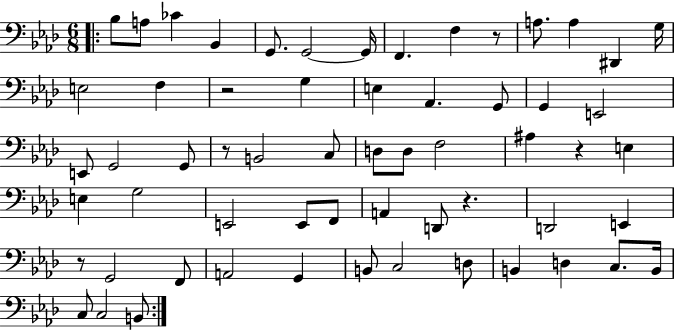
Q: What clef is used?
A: bass